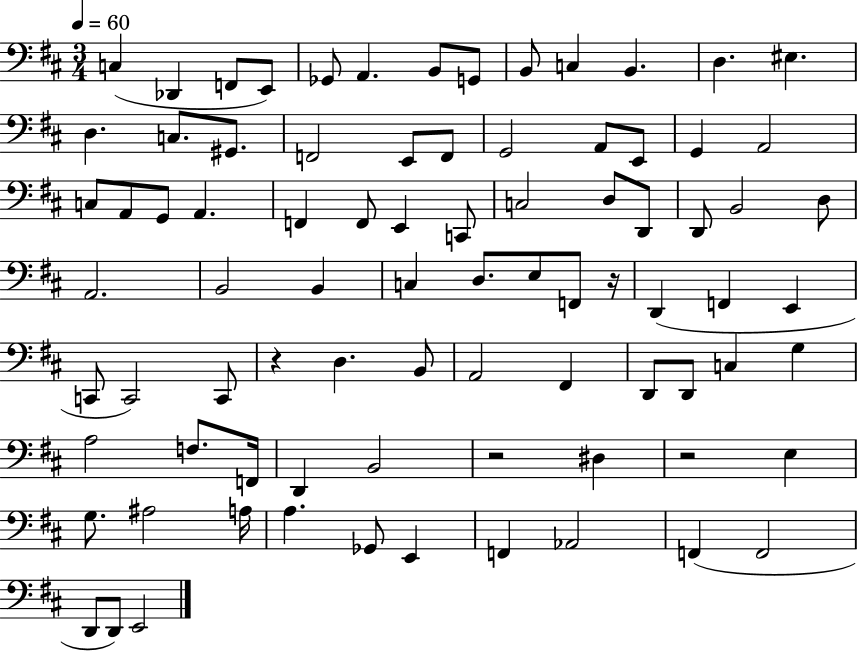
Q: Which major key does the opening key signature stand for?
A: D major